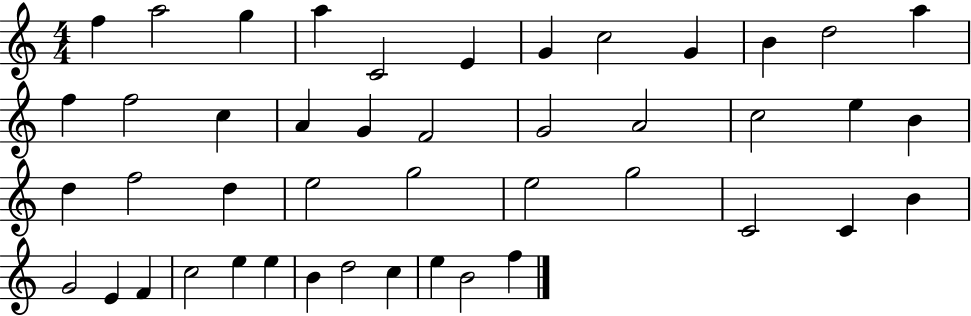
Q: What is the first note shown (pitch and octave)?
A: F5